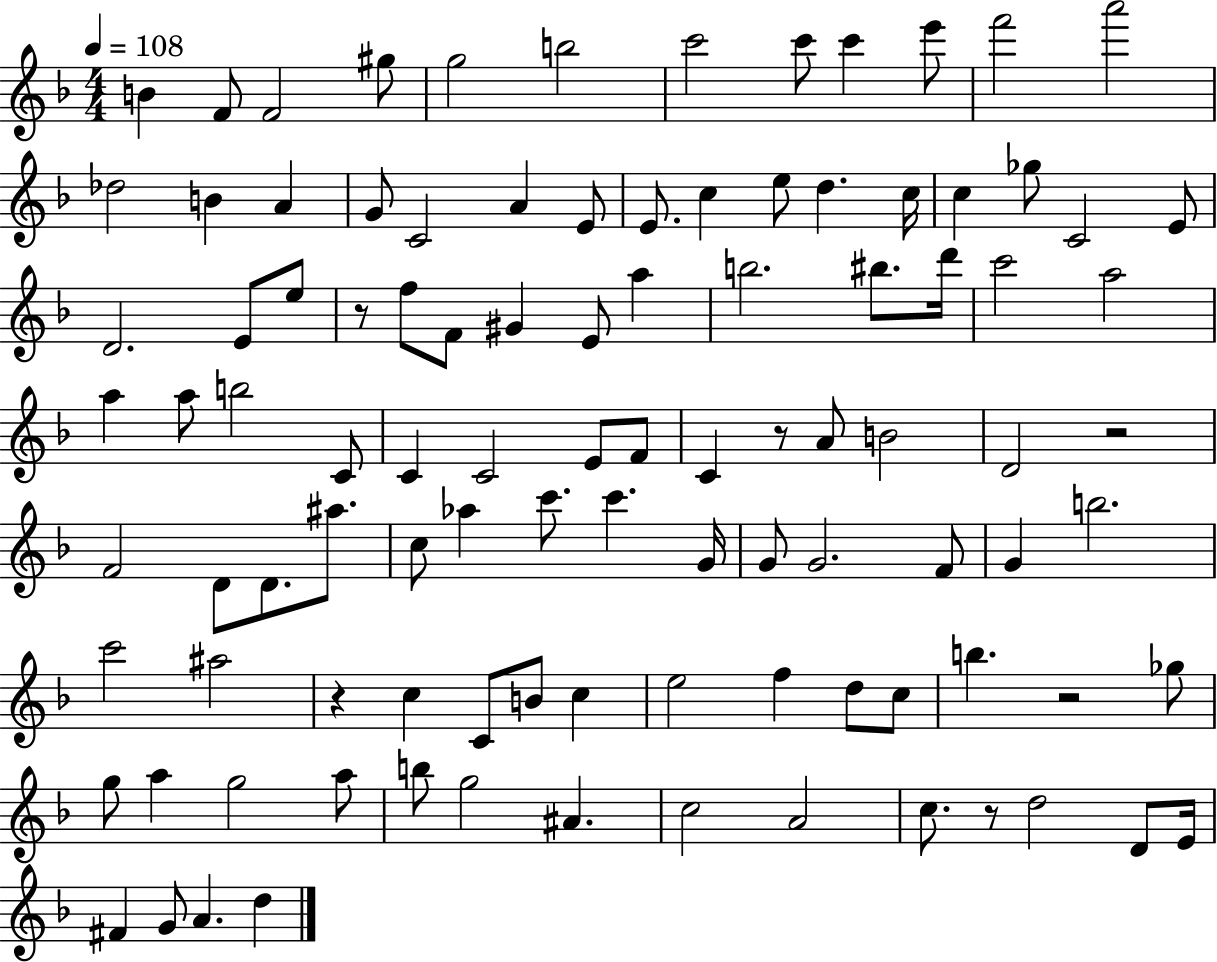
{
  \clef treble
  \numericTimeSignature
  \time 4/4
  \key f \major
  \tempo 4 = 108
  b'4 f'8 f'2 gis''8 | g''2 b''2 | c'''2 c'''8 c'''4 e'''8 | f'''2 a'''2 | \break des''2 b'4 a'4 | g'8 c'2 a'4 e'8 | e'8. c''4 e''8 d''4. c''16 | c''4 ges''8 c'2 e'8 | \break d'2. e'8 e''8 | r8 f''8 f'8 gis'4 e'8 a''4 | b''2. bis''8. d'''16 | c'''2 a''2 | \break a''4 a''8 b''2 c'8 | c'4 c'2 e'8 f'8 | c'4 r8 a'8 b'2 | d'2 r2 | \break f'2 d'8 d'8. ais''8. | c''8 aes''4 c'''8. c'''4. g'16 | g'8 g'2. f'8 | g'4 b''2. | \break c'''2 ais''2 | r4 c''4 c'8 b'8 c''4 | e''2 f''4 d''8 c''8 | b''4. r2 ges''8 | \break g''8 a''4 g''2 a''8 | b''8 g''2 ais'4. | c''2 a'2 | c''8. r8 d''2 d'8 e'16 | \break fis'4 g'8 a'4. d''4 | \bar "|."
}